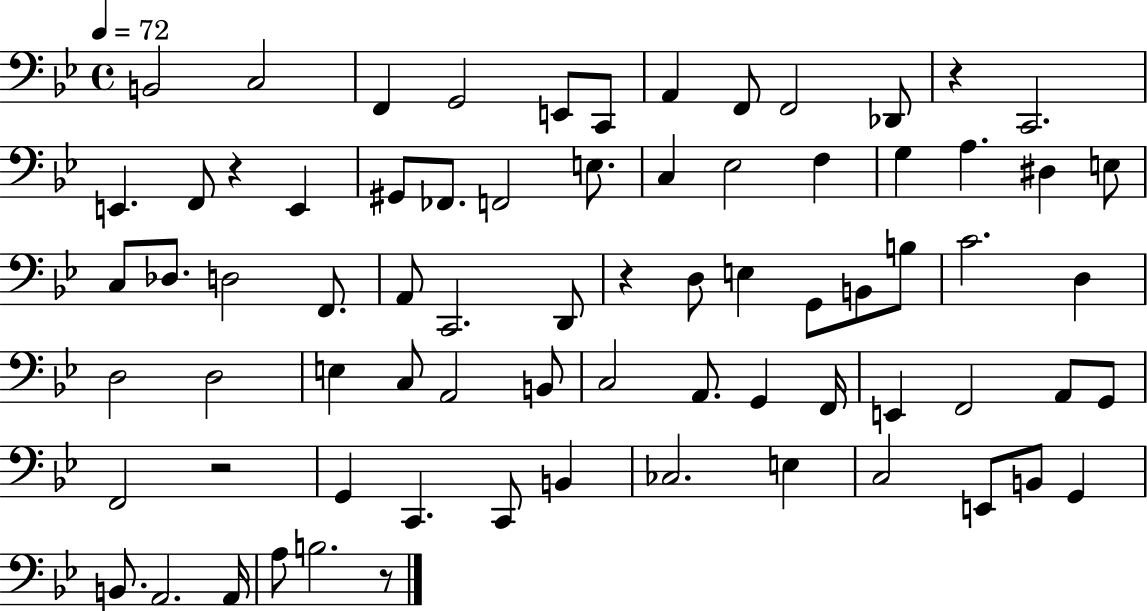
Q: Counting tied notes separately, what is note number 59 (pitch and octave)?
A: Cb3